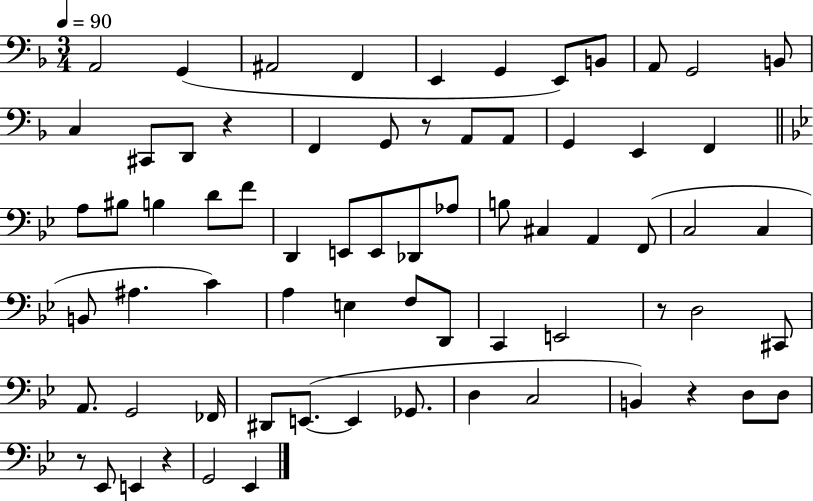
A2/h G2/q A#2/h F2/q E2/q G2/q E2/e B2/e A2/e G2/h B2/e C3/q C#2/e D2/e R/q F2/q G2/e R/e A2/e A2/e G2/q E2/q F2/q A3/e B#3/e B3/q D4/e F4/e D2/q E2/e E2/e Db2/e Ab3/e B3/e C#3/q A2/q F2/e C3/h C3/q B2/e A#3/q. C4/q A3/q E3/q F3/e D2/e C2/q E2/h R/e D3/h C#2/e A2/e. G2/h Fb2/s D#2/e E2/e. E2/q Gb2/e. D3/q C3/h B2/q R/q D3/e D3/e R/e Eb2/e E2/q R/q G2/h Eb2/q